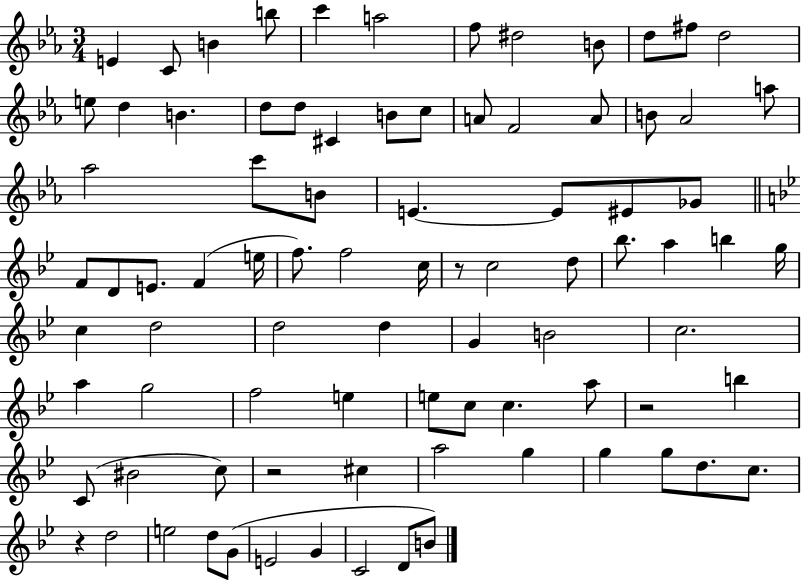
X:1
T:
M:3/4
L:1/8
K:Eb
=E2 C =B2 =b | c'2 =a4 | f ^d4 =B | d ^f d4 |
=e d2 =B3 | d d ^C2 =B =c | =A F4 =A | =B A4 =a |
a4 c' =B | =E3- =E ^E _G ||
K:Gm
F D =E3/2 (F2 =e/2 | f3/2) f4 c/2 | z c4 d | b3/2 a2 =b2 g/2 |
c2 d4 | d4 d2 | G2 =B4 | c6 |
a2 g4 | f4 =e2 | =e c c3 a | z4 =b2 |
(C ^B4 c) | z4 ^c2 | a4 g2 | g2 g d3/2 c3/2 |
z2 d4 | =e4 d (G | =E4 G2 | C4 D =B) |]